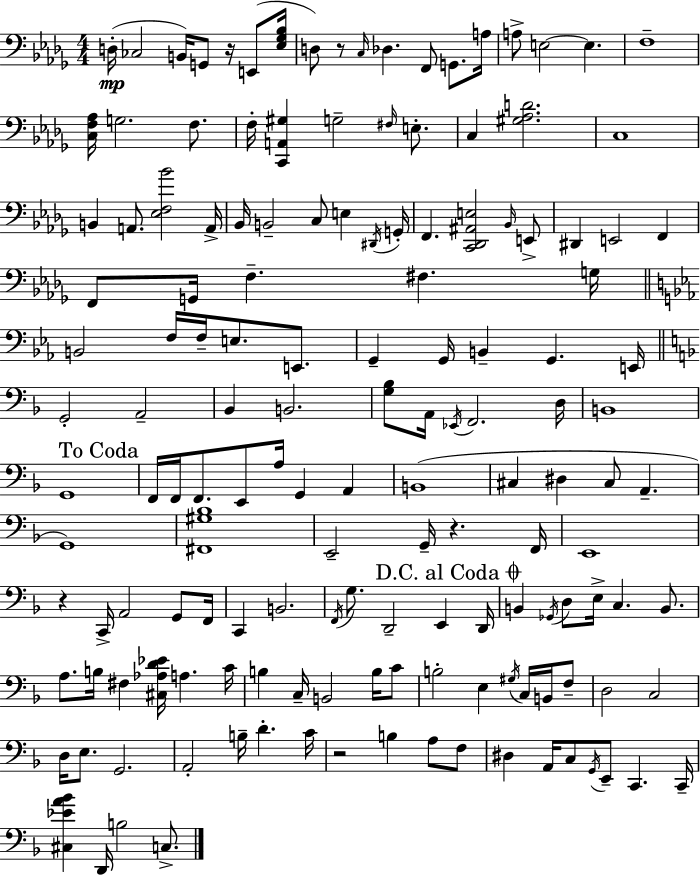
D3/s Cb3/h B2/s G2/e R/s E2/e [Eb3,Gb3,Bb3]/s D3/e R/e {C3/s} Db3/q. F2/e G2/e. A3/s A3/e E3/h E3/q. F3/w [C3,F3,Ab3]/s G3/h. F3/e. F3/s [C2,A2,G#3]/q G3/h {F#3/s} E3/e. C3/q [G#3,Ab3,D4]/h. C3/w B2/q A2/e. [Eb3,F3,Bb4]/h A2/s Bb2/s B2/h C3/e E3/q {D#2/s} G2/s F2/q. [C2,Db2,A#2,E3]/h {Bb2/s} E2/e D#2/q E2/h F2/q F2/e G2/s F3/q. F#3/q. G3/s B2/h F3/s F3/s E3/e. E2/e. G2/q G2/s B2/q G2/q. E2/s G2/h A2/h Bb2/q B2/h. [G3,Bb3]/e A2/s {Eb2/s} F2/h. D3/s B2/w G2/w F2/s F2/s F2/e. E2/e A3/s G2/q A2/q B2/w C#3/q D#3/q C#3/e A2/q. G2/w [F#2,G#3,Bb3]/w E2/h G2/s R/q. F2/s E2/w R/q C2/s A2/h G2/e F2/s C2/q B2/h. {F2/s} G3/e. D2/h E2/q D2/s B2/q {Gb2/s} D3/e E3/s C3/q. B2/e. A3/e. B3/s F#3/q [C#3,Ab3,D4,Eb4]/s A3/q. C4/s B3/q C3/s B2/h B3/s C4/e B3/h E3/q {G#3/s} C3/s B2/s F3/e D3/h C3/h D3/s E3/e. G2/h. A2/h B3/s D4/q. C4/s R/h B3/q A3/e F3/e D#3/q A2/s C3/e {G2/s} E2/e C2/q. C2/s [C#3,Eb4,A4,Bb4]/q D2/s B3/h C3/e.